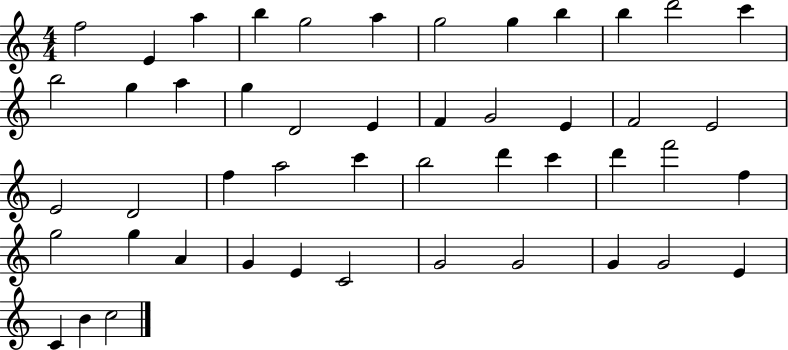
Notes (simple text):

F5/h E4/q A5/q B5/q G5/h A5/q G5/h G5/q B5/q B5/q D6/h C6/q B5/h G5/q A5/q G5/q D4/h E4/q F4/q G4/h E4/q F4/h E4/h E4/h D4/h F5/q A5/h C6/q B5/h D6/q C6/q D6/q F6/h F5/q G5/h G5/q A4/q G4/q E4/q C4/h G4/h G4/h G4/q G4/h E4/q C4/q B4/q C5/h